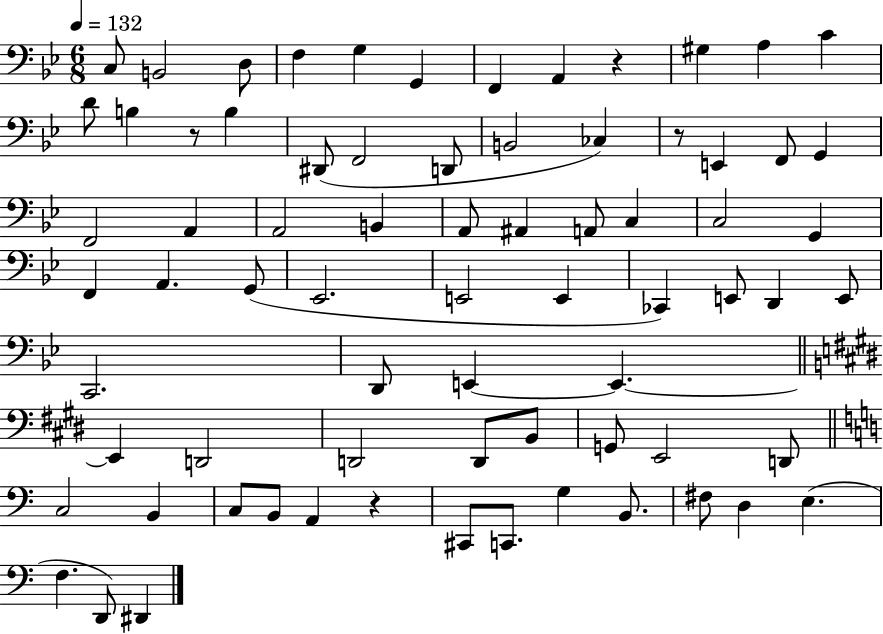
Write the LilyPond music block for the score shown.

{
  \clef bass
  \numericTimeSignature
  \time 6/8
  \key bes \major
  \tempo 4 = 132
  c8 b,2 d8 | f4 g4 g,4 | f,4 a,4 r4 | gis4 a4 c'4 | \break d'8 b4 r8 b4 | dis,8( f,2 d,8 | b,2 ces4) | r8 e,4 f,8 g,4 | \break f,2 a,4 | a,2 b,4 | a,8 ais,4 a,8 c4 | c2 g,4 | \break f,4 a,4. g,8( | ees,2. | e,2 e,4 | ces,4) e,8 d,4 e,8 | \break c,2. | d,8 e,4~ e,4.~ | \bar "||" \break \key e \major e,4 d,2 | d,2 d,8 b,8 | g,8 e,2 d,8 | \bar "||" \break \key a \minor c2 b,4 | c8 b,8 a,4 r4 | cis,8 c,8. g4 b,8. | fis8 d4 e4.( | \break f4. d,8) dis,4 | \bar "|."
}